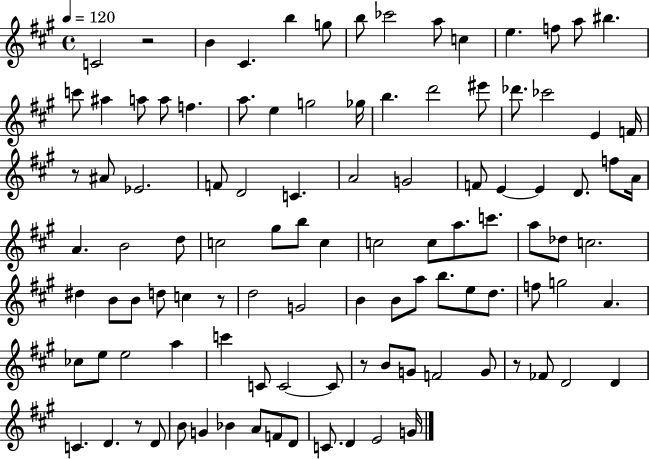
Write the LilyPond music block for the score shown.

{
  \clef treble
  \time 4/4
  \defaultTimeSignature
  \key a \major
  \tempo 4 = 120
  c'2 r2 | b'4 cis'4. b''4 g''8 | b''8 ces'''2 a''8 c''4 | e''4. f''8 a''8 bis''4. | \break c'''8 ais''4 a''8 a''8 f''4. | a''8. e''4 g''2 ges''16 | b''4. d'''2 eis'''8 | des'''8. ces'''2 e'4 f'16 | \break r8 ais'8 ees'2. | f'8 d'2 c'4. | a'2 g'2 | f'8 e'4~ e'4 d'8. f''8 a'16 | \break a'4. b'2 d''8 | c''2 gis''8 b''8 c''4 | c''2 c''8 a''8. c'''8. | a''8 des''8 c''2. | \break dis''4 b'8 b'8 d''8 c''4 r8 | d''2 g'2 | b'4 b'8 a''8 b''8. e''8 d''8. | f''8 g''2 a'4. | \break ces''8 e''8 e''2 a''4 | c'''4 c'8 c'2~ c'8 | r8 b'8 g'8 f'2 g'8 | r8 fes'8 d'2 d'4 | \break c'4. d'4. r8 d'8 | b'8 g'4 bes'4 a'8 f'8 d'8 | c'8. d'4 e'2 g'16 | \bar "|."
}